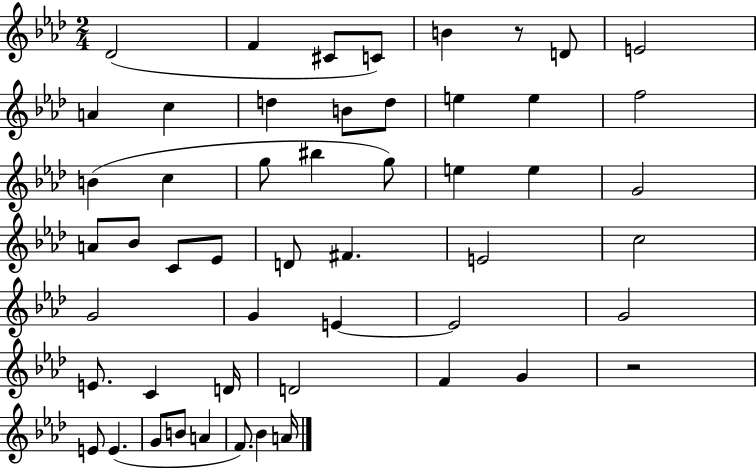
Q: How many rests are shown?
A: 2